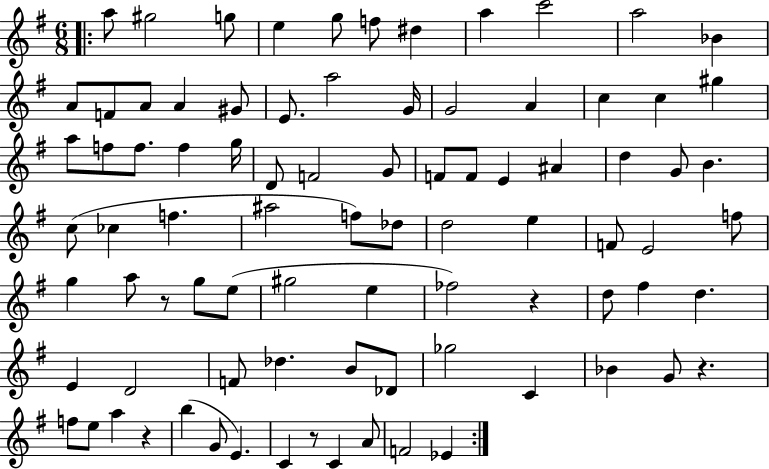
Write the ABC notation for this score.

X:1
T:
M:6/8
L:1/8
K:G
|: a ^g4 =g | e2 g =f ^d2 | a2 c'4 | a4 _B2 |
A =F A A2 ^G | E3/2 a4 G/2 | G4 A2 | c2 c2 ^g2 |
a =f =f3/2 =f2 g/2 | D =F4 G | =F =F E2 ^A2 | d2 G B3 |
(c _c2 =f3 | ^a4 =f) _d | d4 e2 | =F E4 =f |
g2 a z g (e | ^g4 e2 | _f4) z2 | d f2 d3 |
E2 D4 | =F _d3 B _D | _g4 C2 | _B2 G z3 |
=f e a2 z2 | (b2 G E3) | C2 z C2 A | =F4 _E2 :|